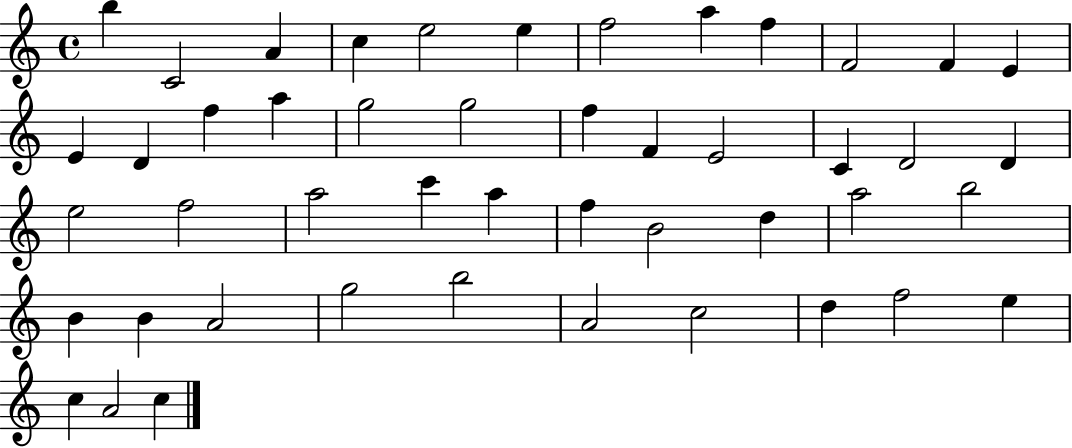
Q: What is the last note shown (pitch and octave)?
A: C5